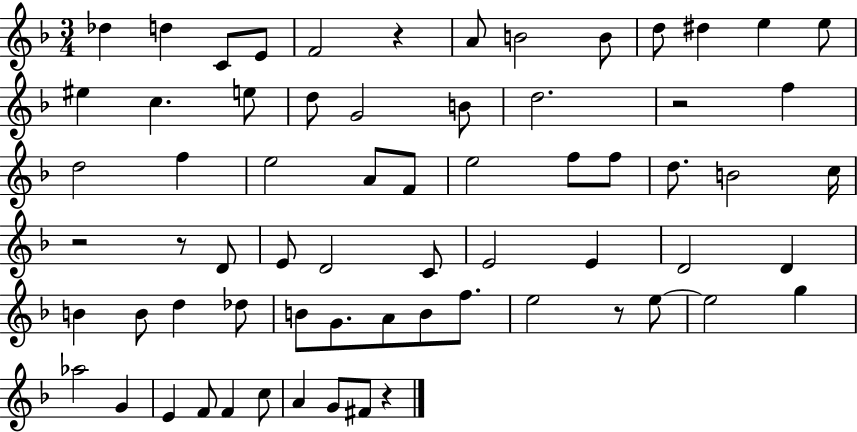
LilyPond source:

{
  \clef treble
  \numericTimeSignature
  \time 3/4
  \key f \major
  des''4 d''4 c'8 e'8 | f'2 r4 | a'8 b'2 b'8 | d''8 dis''4 e''4 e''8 | \break eis''4 c''4. e''8 | d''8 g'2 b'8 | d''2. | r2 f''4 | \break d''2 f''4 | e''2 a'8 f'8 | e''2 f''8 f''8 | d''8. b'2 c''16 | \break r2 r8 d'8 | e'8 d'2 c'8 | e'2 e'4 | d'2 d'4 | \break b'4 b'8 d''4 des''8 | b'8 g'8. a'8 b'8 f''8. | e''2 r8 e''8~ | e''2 g''4 | \break aes''2 g'4 | e'4 f'8 f'4 c''8 | a'4 g'8 fis'8 r4 | \bar "|."
}